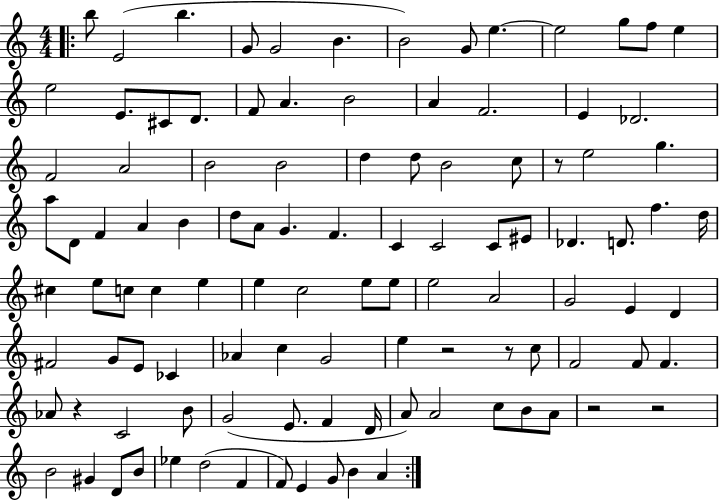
{
  \clef treble
  \numericTimeSignature
  \time 4/4
  \key c \major
  \repeat volta 2 { \bar ".|:" b''8 e'2( b''4. | g'8 g'2 b'4. | b'2) g'8 e''4.~ | e''2 g''8 f''8 e''4 | \break e''2 e'8. cis'8 d'8. | f'8 a'4. b'2 | a'4 f'2. | e'4 des'2. | \break f'2 a'2 | b'2 b'2 | d''4 d''8 b'2 c''8 | r8 e''2 g''4. | \break a''8 d'8 f'4 a'4 b'4 | d''8 a'8 g'4. f'4. | c'4 c'2 c'8 eis'8 | des'4. d'8. f''4. d''16 | \break cis''4 e''8 c''8 c''4 e''4 | e''4 c''2 e''8 e''8 | e''2 a'2 | g'2 e'4 d'4 | \break fis'2 g'8 e'8 ces'4 | aes'4 c''4 g'2 | e''4 r2 r8 c''8 | f'2 f'8 f'4. | \break aes'8 r4 c'2 b'8 | g'2( e'8. f'4 d'16 | a'8) a'2 c''8 b'8 a'8 | r2 r2 | \break b'2 gis'4 d'8 b'8 | ees''4 d''2( f'4 | f'8) e'4 g'8 b'4 a'4 | }
}